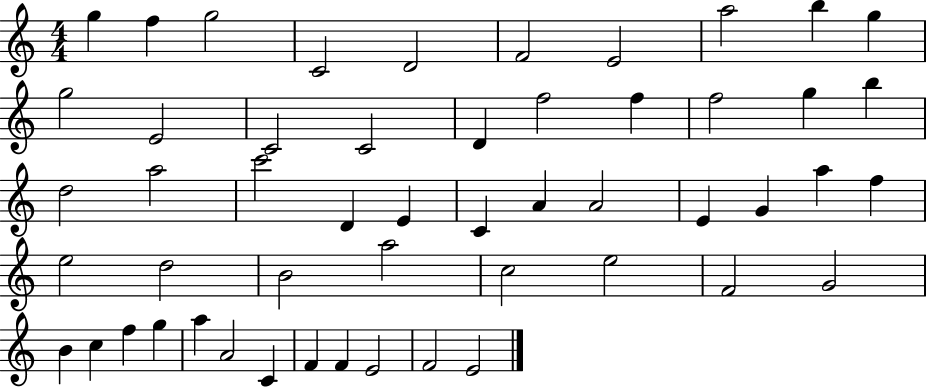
{
  \clef treble
  \numericTimeSignature
  \time 4/4
  \key c \major
  g''4 f''4 g''2 | c'2 d'2 | f'2 e'2 | a''2 b''4 g''4 | \break g''2 e'2 | c'2 c'2 | d'4 f''2 f''4 | f''2 g''4 b''4 | \break d''2 a''2 | c'''2 d'4 e'4 | c'4 a'4 a'2 | e'4 g'4 a''4 f''4 | \break e''2 d''2 | b'2 a''2 | c''2 e''2 | f'2 g'2 | \break b'4 c''4 f''4 g''4 | a''4 a'2 c'4 | f'4 f'4 e'2 | f'2 e'2 | \break \bar "|."
}